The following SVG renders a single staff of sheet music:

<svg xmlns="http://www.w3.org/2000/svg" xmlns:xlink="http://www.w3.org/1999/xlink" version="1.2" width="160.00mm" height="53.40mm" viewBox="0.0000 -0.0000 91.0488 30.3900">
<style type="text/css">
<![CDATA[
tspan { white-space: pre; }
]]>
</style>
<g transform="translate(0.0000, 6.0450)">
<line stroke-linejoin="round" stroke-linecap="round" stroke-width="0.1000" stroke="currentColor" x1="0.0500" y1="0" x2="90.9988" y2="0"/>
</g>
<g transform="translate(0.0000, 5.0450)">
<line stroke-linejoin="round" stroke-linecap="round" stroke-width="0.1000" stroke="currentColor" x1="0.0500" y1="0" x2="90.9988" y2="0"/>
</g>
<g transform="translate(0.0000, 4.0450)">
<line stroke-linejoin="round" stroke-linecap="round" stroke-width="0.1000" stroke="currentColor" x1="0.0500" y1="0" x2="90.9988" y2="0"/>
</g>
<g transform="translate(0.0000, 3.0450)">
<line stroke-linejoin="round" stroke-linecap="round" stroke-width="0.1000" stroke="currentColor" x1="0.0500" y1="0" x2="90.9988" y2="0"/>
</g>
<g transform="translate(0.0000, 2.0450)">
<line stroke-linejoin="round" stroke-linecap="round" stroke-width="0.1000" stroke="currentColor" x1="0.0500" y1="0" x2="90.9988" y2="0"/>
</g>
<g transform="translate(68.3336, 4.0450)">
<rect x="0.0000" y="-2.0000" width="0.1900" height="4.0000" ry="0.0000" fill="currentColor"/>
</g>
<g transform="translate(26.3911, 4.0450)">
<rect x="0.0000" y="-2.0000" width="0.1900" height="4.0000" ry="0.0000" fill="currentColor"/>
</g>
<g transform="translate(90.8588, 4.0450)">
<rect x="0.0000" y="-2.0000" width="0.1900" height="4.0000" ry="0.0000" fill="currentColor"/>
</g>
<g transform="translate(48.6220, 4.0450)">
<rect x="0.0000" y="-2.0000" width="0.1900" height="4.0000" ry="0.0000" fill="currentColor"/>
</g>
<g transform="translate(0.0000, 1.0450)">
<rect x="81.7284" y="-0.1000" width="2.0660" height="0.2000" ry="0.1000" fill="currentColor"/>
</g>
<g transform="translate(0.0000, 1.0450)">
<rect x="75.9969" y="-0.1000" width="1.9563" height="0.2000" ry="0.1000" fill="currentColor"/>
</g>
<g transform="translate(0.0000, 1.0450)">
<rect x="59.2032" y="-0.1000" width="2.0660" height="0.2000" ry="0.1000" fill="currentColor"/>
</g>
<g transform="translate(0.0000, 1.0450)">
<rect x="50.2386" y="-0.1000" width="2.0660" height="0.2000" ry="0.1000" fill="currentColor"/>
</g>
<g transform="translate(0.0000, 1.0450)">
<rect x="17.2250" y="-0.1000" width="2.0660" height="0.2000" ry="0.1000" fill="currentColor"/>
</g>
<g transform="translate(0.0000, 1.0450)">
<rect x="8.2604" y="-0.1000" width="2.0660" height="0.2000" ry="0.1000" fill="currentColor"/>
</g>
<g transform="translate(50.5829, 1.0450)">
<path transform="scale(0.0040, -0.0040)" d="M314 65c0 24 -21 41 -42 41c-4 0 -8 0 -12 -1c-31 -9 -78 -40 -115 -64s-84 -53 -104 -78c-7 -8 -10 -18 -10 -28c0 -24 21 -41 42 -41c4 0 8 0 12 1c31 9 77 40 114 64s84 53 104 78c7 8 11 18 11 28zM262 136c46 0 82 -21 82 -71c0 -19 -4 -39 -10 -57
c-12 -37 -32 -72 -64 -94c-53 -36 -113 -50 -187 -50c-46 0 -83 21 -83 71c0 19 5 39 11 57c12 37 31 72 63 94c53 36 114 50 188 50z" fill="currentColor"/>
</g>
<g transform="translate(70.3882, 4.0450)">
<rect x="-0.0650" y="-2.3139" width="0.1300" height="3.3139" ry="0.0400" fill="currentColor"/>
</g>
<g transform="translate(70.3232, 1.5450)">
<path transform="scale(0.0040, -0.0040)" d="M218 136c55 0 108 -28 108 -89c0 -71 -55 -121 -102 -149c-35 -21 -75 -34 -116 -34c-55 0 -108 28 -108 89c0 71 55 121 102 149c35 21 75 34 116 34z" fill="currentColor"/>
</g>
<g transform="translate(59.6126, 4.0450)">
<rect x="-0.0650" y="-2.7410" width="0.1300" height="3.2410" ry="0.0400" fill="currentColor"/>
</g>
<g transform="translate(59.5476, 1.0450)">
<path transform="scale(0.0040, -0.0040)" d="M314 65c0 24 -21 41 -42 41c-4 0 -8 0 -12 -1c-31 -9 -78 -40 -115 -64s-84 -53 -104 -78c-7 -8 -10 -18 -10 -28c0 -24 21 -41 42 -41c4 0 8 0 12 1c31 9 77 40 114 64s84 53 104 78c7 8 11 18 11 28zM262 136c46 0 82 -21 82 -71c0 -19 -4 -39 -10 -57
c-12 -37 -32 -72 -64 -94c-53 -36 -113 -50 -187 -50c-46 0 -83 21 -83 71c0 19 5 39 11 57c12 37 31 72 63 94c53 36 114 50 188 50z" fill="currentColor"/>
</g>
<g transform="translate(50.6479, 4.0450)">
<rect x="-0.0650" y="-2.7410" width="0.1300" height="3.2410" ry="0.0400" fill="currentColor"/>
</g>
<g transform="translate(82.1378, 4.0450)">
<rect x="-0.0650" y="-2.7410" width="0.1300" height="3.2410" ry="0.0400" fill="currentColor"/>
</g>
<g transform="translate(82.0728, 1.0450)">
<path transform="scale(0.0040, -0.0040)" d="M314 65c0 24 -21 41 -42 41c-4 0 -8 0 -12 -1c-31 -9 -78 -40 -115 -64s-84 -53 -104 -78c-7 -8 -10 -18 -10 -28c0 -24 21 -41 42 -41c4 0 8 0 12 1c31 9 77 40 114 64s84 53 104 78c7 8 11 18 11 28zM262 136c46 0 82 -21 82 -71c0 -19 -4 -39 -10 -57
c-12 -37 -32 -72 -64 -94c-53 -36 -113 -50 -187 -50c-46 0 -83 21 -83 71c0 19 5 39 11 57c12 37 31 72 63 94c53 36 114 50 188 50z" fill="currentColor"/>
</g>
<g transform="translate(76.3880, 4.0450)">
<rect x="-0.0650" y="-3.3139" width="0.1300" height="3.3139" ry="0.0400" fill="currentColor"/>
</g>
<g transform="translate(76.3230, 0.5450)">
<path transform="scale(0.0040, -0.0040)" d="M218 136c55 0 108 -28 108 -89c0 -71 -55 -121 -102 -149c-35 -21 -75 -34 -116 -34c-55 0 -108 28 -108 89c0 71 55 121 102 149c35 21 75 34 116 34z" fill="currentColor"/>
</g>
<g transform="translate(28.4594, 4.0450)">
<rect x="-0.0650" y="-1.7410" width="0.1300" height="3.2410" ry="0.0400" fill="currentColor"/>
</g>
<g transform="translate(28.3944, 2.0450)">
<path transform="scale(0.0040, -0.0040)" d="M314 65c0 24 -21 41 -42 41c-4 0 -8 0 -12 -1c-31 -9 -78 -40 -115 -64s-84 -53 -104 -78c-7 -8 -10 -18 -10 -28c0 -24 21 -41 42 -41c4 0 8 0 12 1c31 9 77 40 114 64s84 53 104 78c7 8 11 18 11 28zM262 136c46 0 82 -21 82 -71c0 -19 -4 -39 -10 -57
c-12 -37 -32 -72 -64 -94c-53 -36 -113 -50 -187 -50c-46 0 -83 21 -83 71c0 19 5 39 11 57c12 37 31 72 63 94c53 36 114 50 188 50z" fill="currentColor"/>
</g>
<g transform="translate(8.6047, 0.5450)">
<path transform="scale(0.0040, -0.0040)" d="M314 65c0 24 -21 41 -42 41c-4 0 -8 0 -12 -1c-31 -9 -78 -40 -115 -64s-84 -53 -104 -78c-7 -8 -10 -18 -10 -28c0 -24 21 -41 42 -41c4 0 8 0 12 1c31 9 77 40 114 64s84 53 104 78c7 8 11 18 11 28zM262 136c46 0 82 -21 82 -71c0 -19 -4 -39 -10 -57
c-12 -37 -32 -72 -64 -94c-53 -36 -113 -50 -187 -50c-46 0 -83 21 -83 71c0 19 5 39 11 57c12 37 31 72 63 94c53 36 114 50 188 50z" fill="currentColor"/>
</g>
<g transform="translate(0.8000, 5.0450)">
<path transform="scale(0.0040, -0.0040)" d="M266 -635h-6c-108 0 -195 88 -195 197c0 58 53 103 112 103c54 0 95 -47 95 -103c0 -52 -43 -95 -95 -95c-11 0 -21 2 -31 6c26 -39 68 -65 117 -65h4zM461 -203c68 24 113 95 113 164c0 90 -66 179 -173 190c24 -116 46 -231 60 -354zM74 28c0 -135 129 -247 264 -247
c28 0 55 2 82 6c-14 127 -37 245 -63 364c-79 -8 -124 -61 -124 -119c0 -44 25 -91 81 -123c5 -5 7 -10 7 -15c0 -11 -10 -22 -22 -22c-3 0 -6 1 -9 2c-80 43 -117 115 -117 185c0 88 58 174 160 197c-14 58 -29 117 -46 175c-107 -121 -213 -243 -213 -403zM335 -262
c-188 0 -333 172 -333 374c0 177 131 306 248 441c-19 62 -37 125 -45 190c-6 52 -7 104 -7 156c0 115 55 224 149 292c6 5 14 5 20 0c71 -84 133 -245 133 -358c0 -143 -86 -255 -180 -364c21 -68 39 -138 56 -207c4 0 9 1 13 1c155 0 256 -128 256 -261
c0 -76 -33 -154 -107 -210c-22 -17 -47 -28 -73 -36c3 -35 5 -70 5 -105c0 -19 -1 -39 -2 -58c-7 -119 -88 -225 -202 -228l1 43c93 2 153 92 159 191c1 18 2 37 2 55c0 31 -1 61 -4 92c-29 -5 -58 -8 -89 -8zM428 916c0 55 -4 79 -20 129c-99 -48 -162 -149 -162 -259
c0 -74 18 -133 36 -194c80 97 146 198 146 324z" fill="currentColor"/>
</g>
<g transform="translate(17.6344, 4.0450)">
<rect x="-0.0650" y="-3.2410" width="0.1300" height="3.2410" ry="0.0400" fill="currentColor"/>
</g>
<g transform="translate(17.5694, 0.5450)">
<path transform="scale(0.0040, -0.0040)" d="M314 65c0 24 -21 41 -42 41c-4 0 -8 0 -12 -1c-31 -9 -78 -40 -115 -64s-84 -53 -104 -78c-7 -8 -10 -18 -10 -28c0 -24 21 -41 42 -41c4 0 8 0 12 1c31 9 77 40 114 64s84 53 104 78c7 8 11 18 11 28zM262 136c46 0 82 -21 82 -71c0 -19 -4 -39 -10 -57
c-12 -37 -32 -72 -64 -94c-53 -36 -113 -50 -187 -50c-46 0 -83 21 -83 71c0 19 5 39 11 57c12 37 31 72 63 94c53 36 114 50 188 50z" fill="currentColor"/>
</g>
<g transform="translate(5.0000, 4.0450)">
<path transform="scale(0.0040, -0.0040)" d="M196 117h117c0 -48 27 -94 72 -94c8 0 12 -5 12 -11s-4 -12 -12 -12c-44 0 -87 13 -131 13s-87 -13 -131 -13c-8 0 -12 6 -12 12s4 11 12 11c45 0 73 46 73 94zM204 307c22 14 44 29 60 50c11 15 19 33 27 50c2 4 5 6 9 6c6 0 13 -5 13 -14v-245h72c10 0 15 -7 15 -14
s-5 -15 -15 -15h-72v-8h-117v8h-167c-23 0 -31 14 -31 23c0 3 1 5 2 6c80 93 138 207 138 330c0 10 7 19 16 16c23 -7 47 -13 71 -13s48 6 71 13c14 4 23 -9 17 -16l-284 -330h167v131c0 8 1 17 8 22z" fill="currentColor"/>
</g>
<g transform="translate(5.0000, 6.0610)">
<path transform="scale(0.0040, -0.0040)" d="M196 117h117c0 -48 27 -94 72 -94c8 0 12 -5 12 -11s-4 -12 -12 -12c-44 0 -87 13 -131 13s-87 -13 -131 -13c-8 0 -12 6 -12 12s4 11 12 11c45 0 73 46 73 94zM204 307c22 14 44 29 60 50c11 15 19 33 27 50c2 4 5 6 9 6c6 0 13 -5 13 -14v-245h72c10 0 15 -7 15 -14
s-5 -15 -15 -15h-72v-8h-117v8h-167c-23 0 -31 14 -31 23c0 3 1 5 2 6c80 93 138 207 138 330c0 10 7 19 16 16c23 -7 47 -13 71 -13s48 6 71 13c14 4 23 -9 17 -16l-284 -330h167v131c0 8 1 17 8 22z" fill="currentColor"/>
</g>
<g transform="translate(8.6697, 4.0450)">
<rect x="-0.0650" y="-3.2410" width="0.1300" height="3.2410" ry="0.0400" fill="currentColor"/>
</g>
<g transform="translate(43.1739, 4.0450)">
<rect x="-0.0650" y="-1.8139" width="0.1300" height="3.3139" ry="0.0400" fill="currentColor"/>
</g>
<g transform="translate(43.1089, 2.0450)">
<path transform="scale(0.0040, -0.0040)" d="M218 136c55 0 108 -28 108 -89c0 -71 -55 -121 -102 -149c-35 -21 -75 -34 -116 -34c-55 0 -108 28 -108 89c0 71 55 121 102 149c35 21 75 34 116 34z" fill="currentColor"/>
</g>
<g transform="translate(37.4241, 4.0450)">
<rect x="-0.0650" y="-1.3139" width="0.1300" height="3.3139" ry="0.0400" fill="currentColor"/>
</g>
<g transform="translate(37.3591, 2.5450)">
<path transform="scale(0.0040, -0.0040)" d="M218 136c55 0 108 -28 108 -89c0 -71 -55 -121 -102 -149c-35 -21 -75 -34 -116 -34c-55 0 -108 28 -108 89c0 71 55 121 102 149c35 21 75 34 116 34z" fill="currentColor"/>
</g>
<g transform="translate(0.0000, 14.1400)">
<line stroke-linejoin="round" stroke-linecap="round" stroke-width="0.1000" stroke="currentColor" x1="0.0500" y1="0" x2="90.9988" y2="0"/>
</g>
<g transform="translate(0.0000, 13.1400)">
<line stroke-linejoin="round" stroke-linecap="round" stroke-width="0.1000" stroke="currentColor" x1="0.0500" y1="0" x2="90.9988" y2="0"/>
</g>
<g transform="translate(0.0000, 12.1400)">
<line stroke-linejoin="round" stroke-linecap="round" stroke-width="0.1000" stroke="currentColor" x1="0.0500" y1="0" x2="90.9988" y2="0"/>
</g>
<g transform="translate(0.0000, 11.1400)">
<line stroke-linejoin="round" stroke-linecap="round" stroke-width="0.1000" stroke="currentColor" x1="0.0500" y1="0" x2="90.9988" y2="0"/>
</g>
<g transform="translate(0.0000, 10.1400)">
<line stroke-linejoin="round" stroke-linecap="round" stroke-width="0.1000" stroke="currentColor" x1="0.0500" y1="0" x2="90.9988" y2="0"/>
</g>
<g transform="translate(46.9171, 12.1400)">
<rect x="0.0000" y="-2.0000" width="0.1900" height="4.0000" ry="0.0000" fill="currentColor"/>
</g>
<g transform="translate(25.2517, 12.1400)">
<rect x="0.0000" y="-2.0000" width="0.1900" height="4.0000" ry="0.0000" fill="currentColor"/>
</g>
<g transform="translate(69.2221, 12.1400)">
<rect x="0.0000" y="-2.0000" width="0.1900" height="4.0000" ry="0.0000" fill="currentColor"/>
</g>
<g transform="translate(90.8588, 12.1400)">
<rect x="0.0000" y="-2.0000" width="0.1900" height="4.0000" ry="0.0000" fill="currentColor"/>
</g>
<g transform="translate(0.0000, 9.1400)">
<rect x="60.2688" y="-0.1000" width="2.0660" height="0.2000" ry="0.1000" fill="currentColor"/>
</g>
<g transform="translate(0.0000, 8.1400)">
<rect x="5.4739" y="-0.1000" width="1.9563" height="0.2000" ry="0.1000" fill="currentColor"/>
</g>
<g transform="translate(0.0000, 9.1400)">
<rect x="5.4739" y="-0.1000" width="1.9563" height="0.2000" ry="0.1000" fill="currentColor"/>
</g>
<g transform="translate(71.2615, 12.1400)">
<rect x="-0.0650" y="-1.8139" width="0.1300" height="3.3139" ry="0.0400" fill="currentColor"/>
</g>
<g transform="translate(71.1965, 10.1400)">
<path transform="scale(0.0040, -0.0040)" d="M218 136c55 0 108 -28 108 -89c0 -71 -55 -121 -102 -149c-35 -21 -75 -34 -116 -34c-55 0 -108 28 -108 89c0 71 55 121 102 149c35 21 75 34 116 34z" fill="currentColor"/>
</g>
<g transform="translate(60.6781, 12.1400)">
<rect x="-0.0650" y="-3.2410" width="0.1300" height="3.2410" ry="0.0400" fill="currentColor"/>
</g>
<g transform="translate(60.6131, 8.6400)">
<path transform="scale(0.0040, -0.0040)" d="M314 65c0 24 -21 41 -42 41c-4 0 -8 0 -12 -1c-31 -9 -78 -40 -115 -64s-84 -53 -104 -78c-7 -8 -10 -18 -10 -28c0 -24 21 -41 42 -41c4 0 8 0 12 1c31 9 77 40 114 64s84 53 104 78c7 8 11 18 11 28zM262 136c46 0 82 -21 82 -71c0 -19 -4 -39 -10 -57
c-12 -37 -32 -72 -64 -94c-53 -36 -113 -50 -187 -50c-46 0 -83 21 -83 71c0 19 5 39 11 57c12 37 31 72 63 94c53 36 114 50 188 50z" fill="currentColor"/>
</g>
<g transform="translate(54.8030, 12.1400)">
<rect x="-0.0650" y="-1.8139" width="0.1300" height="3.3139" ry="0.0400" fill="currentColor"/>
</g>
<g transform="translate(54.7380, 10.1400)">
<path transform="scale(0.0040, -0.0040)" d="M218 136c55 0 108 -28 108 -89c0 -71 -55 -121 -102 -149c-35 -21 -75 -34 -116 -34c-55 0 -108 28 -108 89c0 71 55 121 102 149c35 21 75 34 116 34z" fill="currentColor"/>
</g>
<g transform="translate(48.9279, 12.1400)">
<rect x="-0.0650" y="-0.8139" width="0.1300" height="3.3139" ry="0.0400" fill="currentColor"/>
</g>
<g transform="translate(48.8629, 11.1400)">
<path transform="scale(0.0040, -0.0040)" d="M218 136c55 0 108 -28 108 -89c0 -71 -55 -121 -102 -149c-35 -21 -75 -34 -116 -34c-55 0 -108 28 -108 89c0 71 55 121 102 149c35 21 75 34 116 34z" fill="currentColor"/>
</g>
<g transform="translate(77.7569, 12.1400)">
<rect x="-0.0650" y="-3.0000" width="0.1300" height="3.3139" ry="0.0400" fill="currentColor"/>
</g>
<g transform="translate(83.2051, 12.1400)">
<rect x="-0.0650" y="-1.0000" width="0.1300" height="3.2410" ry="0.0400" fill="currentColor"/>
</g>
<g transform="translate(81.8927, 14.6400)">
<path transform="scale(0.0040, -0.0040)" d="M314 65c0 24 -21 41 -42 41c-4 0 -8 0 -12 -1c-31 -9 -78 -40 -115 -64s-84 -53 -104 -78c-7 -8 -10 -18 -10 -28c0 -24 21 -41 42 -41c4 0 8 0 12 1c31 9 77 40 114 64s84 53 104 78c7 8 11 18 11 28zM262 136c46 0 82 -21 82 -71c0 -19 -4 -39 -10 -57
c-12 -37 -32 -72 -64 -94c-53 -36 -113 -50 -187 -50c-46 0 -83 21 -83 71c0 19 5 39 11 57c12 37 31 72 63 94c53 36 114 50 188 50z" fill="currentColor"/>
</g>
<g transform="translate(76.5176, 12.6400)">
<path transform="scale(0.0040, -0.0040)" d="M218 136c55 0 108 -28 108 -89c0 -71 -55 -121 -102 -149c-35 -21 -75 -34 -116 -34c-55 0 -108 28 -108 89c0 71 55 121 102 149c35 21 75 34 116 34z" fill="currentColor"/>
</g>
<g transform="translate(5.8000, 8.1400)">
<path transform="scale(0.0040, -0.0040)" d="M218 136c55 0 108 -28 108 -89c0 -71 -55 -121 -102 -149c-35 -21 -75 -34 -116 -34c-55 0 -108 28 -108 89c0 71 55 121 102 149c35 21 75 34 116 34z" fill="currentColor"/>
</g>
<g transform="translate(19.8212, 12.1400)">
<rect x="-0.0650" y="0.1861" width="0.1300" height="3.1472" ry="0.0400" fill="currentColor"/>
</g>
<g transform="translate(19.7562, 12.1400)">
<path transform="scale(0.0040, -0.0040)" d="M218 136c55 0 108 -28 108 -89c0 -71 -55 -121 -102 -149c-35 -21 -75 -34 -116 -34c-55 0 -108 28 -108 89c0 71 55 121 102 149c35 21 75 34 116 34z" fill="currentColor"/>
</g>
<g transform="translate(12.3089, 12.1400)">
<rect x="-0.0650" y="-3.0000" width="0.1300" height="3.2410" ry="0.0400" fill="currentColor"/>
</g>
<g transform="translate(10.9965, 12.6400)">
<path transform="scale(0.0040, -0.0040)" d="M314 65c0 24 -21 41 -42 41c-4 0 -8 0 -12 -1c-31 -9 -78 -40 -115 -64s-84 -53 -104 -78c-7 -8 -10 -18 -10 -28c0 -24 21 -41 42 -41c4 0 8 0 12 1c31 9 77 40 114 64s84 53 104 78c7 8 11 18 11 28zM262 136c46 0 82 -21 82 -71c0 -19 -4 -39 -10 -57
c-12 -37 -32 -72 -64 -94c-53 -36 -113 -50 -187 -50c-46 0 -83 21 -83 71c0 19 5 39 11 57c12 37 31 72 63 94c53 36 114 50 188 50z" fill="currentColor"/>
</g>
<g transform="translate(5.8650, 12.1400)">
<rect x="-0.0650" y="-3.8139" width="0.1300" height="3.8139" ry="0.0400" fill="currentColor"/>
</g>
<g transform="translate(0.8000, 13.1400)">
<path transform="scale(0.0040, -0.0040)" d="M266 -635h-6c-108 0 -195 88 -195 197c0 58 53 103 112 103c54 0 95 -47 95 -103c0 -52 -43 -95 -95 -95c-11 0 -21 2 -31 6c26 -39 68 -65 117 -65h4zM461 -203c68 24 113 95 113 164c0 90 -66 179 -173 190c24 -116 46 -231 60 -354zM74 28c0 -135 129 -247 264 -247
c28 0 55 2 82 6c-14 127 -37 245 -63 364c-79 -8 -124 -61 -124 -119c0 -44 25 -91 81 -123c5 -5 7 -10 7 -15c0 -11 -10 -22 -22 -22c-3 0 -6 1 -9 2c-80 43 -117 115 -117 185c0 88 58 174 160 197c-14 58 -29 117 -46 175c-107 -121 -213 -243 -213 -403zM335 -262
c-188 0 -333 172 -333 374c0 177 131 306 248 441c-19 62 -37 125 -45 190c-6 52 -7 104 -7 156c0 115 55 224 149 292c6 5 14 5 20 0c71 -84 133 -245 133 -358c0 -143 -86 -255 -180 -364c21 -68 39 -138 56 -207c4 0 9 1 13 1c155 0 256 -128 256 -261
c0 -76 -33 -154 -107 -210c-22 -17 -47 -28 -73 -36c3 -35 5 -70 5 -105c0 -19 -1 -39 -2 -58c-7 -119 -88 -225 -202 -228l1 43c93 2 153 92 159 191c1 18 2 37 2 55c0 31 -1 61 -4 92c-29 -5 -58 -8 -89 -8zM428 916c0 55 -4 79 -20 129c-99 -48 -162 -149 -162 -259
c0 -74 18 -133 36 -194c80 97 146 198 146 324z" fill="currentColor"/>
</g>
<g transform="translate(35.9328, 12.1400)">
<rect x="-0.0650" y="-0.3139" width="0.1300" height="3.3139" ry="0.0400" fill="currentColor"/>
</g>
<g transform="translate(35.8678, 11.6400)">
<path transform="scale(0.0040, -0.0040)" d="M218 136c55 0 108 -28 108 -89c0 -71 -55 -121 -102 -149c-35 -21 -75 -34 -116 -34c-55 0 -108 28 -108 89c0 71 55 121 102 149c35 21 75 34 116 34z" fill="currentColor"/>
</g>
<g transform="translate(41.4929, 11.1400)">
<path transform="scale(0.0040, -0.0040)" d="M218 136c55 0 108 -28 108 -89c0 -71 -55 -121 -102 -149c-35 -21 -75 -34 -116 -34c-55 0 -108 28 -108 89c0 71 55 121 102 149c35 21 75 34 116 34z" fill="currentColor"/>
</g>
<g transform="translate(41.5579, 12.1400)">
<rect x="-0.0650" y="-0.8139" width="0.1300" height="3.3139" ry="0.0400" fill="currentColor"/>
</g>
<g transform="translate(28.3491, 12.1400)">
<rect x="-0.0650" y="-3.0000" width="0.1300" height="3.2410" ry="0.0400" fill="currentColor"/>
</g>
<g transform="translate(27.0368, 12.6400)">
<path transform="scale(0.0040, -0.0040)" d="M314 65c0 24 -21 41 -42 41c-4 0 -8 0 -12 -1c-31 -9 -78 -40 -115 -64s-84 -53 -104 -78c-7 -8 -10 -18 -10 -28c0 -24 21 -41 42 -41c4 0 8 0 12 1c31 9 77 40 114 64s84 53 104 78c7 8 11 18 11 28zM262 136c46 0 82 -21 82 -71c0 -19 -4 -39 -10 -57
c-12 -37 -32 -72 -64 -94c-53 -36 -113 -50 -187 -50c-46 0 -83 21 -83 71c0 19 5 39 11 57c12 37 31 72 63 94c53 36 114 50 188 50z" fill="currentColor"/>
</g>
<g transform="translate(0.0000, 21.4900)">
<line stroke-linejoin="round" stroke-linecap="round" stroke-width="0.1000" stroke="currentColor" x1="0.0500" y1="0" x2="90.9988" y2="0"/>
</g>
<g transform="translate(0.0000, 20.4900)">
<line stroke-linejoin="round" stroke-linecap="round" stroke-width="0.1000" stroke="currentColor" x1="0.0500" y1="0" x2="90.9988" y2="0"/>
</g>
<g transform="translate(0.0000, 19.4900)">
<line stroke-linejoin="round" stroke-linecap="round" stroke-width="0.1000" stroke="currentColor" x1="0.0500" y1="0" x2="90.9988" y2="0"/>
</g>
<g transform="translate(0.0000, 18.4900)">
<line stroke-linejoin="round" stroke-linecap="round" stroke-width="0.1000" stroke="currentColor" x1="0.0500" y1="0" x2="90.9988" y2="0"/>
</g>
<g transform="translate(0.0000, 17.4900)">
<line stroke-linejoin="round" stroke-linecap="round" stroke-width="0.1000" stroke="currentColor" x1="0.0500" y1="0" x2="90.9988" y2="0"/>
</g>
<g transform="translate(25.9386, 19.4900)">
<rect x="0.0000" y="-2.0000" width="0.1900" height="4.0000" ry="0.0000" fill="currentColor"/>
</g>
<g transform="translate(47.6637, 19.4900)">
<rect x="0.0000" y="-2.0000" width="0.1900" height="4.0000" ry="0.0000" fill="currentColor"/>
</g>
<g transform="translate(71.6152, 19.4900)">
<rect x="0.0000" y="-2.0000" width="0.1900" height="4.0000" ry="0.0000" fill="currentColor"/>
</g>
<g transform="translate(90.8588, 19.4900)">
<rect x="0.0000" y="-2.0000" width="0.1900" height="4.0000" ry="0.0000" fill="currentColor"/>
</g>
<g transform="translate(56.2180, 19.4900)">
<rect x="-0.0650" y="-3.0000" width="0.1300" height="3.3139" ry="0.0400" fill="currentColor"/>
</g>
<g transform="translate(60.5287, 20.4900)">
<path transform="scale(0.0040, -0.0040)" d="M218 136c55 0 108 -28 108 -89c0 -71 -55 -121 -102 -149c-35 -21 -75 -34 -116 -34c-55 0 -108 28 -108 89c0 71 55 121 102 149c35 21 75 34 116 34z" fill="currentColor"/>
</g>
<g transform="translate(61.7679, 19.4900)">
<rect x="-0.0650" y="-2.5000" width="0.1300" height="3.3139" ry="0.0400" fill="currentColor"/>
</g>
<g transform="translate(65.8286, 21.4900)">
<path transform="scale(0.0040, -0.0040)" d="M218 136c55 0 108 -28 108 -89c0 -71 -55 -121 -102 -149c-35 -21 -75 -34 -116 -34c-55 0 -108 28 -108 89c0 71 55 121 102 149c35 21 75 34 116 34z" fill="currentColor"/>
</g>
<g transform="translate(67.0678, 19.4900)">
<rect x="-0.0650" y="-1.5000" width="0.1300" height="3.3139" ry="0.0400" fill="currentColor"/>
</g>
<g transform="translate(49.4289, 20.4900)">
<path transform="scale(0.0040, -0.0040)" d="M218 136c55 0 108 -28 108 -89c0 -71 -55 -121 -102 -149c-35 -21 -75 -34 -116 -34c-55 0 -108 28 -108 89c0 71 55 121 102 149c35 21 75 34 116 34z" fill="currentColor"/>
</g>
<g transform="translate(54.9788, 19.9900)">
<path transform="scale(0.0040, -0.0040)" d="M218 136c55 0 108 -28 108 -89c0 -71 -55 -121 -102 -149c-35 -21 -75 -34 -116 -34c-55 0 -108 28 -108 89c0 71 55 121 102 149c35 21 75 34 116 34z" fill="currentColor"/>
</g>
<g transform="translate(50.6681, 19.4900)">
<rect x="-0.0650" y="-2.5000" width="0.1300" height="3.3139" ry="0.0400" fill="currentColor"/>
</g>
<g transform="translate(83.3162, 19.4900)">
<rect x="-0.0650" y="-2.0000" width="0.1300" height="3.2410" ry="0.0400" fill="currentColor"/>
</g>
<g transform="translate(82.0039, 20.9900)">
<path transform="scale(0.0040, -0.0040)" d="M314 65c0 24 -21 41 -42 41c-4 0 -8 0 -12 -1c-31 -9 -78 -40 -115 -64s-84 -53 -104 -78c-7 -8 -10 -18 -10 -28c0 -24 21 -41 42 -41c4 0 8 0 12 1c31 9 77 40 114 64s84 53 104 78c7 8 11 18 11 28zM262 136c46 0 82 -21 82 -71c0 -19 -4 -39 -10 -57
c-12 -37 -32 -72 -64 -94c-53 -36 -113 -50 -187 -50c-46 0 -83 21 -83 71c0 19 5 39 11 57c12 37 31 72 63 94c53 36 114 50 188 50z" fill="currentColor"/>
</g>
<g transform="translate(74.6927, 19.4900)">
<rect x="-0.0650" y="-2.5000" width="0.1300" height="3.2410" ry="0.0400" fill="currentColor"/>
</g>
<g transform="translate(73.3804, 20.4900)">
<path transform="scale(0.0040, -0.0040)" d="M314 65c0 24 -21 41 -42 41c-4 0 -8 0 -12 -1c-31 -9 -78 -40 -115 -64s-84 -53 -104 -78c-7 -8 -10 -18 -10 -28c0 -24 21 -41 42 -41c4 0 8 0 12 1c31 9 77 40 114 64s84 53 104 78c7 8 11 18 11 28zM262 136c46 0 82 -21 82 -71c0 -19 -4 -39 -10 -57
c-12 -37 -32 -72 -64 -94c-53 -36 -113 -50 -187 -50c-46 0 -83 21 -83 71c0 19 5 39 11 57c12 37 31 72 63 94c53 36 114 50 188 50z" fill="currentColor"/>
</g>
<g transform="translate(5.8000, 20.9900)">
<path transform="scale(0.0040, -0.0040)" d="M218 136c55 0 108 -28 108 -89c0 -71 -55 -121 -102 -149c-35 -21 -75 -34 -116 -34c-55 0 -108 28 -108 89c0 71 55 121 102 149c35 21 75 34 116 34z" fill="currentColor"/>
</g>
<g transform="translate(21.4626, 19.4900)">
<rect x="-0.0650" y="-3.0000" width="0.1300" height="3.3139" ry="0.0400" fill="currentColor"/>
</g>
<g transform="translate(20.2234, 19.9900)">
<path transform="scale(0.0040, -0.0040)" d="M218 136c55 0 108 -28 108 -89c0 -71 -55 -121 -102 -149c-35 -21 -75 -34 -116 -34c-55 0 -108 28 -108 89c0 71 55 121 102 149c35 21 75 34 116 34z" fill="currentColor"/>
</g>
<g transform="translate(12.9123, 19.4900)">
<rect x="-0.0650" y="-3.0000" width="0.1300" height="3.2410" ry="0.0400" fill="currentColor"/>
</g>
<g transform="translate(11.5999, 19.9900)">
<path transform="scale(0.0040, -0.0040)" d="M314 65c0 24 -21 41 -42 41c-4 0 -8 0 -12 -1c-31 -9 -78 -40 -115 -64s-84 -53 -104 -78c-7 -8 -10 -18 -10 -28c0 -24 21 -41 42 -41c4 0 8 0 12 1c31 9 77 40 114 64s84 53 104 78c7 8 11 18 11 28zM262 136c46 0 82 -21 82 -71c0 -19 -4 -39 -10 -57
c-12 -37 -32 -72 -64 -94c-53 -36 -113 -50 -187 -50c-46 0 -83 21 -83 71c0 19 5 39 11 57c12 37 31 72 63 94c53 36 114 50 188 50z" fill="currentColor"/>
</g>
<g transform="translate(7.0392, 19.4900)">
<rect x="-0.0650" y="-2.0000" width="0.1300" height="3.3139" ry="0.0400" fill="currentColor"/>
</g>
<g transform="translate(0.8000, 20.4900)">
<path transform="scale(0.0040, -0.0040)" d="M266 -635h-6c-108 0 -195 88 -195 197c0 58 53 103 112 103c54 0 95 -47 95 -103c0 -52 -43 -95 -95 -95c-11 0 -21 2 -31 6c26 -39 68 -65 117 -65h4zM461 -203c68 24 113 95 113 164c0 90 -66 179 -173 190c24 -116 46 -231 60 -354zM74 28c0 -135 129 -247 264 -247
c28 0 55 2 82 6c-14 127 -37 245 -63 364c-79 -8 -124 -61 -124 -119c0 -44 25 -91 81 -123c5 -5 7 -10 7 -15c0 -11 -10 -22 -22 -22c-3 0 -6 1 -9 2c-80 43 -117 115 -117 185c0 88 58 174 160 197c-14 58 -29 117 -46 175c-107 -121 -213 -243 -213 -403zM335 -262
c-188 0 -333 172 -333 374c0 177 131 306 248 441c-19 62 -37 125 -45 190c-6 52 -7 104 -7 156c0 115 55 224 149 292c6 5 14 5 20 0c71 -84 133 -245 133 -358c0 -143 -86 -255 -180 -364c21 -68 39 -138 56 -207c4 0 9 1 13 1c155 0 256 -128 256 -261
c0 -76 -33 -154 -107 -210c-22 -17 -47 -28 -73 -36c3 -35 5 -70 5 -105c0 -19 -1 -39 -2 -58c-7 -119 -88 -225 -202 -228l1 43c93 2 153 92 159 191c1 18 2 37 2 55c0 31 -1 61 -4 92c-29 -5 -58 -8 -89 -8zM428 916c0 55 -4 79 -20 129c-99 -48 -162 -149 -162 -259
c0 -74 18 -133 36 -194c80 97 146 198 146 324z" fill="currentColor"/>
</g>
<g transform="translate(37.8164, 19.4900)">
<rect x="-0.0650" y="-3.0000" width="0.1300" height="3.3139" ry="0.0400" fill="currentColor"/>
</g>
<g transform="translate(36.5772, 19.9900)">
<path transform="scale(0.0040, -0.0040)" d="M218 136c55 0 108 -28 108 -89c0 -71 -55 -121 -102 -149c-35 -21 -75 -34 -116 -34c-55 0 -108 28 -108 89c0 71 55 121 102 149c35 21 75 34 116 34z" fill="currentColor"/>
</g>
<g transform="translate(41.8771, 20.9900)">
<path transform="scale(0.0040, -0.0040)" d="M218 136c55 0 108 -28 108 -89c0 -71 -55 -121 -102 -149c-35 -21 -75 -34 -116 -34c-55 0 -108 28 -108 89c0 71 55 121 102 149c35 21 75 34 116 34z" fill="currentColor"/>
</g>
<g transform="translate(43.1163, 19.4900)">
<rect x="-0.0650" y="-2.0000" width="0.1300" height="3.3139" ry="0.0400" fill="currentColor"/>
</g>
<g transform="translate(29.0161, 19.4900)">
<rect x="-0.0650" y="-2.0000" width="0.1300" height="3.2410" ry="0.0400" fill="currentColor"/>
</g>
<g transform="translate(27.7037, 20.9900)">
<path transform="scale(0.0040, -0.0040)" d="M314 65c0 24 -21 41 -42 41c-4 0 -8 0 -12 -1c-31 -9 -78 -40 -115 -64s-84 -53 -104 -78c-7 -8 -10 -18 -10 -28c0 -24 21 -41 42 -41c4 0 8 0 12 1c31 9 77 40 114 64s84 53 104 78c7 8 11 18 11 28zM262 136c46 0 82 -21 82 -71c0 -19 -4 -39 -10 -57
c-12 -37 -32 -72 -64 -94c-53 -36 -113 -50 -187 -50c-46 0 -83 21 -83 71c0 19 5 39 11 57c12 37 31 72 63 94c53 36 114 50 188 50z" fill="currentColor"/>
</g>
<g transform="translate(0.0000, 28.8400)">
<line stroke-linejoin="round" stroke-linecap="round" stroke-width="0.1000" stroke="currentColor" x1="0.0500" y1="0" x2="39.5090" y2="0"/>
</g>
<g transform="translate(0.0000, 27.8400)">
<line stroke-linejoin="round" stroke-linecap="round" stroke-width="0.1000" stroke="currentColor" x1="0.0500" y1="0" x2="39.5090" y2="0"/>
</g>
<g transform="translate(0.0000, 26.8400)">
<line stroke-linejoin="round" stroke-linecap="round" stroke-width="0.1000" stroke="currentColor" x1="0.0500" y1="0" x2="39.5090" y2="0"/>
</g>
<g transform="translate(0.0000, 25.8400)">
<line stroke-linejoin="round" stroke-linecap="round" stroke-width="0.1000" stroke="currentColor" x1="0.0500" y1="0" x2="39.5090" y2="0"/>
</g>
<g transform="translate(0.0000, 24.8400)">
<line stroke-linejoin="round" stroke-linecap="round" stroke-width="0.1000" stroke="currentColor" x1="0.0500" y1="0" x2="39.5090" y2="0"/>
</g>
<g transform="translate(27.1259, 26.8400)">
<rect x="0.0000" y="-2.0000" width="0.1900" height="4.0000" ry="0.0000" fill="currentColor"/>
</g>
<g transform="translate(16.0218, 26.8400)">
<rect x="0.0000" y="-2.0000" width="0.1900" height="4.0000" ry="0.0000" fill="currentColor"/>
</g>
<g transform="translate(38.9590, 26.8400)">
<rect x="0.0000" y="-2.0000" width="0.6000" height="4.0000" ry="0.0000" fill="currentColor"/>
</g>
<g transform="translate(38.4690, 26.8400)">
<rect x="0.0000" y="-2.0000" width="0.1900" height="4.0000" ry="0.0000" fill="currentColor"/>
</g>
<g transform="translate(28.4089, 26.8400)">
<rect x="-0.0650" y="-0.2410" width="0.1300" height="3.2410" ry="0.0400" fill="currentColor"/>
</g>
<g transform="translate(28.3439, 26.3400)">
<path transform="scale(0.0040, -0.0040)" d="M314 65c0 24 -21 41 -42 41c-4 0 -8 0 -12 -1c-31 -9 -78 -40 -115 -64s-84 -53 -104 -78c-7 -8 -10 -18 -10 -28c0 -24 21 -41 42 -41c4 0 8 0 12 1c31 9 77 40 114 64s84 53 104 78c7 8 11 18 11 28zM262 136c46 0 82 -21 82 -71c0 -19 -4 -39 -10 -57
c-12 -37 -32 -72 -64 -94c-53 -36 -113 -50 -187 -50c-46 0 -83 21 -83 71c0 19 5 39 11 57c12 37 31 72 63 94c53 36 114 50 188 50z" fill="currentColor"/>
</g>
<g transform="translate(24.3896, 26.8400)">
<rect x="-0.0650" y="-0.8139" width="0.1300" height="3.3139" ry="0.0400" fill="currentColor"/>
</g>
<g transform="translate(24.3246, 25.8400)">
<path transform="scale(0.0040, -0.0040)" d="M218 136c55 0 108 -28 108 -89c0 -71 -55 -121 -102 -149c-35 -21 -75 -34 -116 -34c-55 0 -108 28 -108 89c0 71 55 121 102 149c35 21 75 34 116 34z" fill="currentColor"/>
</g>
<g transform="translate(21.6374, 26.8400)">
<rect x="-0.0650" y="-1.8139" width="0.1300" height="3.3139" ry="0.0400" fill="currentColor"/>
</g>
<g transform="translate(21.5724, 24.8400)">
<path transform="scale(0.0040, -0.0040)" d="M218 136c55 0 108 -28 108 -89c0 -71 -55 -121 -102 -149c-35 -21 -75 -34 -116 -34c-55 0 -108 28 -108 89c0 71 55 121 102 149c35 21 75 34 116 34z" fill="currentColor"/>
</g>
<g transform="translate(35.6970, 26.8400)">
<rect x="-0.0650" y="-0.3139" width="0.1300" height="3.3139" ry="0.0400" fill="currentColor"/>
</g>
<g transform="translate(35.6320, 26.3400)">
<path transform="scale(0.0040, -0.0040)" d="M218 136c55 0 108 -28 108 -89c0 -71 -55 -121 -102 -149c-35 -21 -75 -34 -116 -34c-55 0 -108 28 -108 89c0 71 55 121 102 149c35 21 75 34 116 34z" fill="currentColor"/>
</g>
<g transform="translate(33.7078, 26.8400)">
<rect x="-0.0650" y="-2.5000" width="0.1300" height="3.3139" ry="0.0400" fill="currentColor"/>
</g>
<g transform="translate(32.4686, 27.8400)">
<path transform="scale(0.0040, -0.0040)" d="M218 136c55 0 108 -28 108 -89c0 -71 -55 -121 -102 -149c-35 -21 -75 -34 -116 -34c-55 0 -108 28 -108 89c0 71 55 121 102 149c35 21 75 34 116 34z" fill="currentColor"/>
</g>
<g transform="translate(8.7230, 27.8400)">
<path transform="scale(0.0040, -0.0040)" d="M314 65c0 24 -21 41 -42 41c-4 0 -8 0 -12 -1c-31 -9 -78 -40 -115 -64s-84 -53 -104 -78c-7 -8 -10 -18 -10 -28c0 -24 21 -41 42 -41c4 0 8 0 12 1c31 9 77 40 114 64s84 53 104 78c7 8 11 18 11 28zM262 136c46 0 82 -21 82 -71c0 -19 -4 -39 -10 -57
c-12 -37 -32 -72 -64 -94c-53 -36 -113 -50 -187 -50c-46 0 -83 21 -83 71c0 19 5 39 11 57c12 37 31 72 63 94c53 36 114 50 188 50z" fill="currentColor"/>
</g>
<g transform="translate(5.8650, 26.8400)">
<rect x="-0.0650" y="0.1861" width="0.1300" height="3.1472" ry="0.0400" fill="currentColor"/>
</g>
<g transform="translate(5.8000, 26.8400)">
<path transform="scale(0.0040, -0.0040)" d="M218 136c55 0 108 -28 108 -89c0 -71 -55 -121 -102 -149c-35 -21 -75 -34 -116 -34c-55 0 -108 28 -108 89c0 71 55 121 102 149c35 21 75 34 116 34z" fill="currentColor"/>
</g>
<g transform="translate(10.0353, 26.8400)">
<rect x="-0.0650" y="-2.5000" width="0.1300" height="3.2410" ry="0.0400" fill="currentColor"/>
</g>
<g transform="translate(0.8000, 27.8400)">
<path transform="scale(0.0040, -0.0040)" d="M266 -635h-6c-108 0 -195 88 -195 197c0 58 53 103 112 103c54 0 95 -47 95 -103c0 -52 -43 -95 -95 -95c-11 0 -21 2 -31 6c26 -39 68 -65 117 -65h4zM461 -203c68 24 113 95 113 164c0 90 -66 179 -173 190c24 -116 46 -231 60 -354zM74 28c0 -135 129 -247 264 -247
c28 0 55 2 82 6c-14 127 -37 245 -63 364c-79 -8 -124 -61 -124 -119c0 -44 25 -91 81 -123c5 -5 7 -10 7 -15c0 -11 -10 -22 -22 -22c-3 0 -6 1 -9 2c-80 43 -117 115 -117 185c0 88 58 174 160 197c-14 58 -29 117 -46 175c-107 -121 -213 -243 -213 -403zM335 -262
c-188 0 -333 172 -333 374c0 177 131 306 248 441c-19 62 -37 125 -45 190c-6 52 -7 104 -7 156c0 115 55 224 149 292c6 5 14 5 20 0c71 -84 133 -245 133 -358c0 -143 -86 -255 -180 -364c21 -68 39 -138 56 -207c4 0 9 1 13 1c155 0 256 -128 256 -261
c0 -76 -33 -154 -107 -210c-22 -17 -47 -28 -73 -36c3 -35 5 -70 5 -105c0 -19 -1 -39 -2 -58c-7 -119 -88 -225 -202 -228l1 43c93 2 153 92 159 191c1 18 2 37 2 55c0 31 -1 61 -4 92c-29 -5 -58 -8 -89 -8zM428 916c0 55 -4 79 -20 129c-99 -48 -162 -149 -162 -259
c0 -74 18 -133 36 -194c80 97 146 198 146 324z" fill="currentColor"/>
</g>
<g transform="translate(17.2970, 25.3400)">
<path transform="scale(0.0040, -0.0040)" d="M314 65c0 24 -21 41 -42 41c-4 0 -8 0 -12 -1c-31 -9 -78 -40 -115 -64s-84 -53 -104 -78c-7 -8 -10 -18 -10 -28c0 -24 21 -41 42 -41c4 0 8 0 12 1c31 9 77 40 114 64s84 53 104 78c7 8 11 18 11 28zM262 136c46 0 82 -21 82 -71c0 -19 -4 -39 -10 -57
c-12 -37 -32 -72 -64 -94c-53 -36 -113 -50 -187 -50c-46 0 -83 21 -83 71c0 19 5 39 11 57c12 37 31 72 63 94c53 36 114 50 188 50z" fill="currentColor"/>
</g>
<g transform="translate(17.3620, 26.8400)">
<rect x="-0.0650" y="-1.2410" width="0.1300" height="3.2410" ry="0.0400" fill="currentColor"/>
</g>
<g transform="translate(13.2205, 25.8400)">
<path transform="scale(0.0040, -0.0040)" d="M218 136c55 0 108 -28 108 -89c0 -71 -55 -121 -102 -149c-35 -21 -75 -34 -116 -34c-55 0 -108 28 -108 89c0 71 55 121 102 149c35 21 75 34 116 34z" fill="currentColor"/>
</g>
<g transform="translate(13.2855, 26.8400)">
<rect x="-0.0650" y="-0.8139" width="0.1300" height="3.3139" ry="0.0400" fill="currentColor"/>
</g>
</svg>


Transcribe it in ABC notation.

X:1
T:
M:4/4
L:1/8
K:C
b4 b4 | f4 e2 f2 | a4 a4 | g2 b2 a4 |
c'2 A4 B2 | A4 c2 d2 | d2 f2 b4 | f2 A2 D4 |
F2 A4 A2 | F4 A2 F2 | G2 A2 G2 E2 | G4 F4 |
B2 G4 d2 | e4 f2 d2 | c4 G2 c2 |]